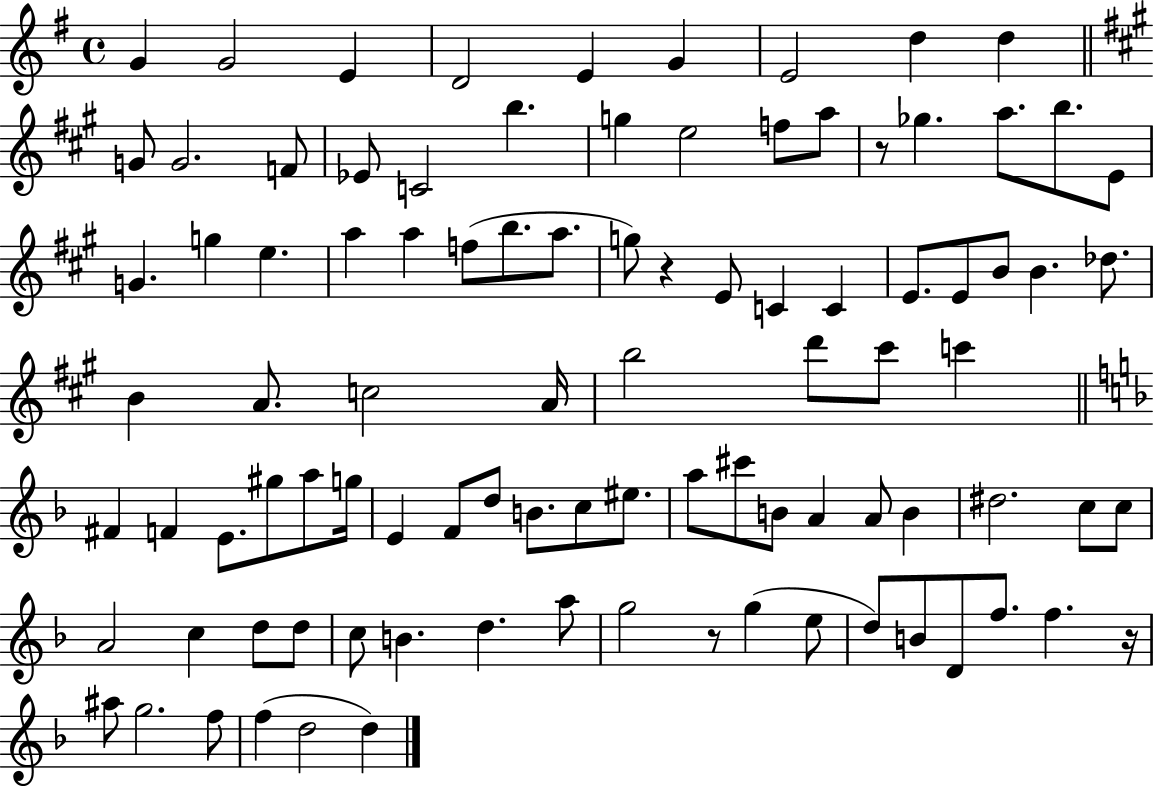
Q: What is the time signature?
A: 4/4